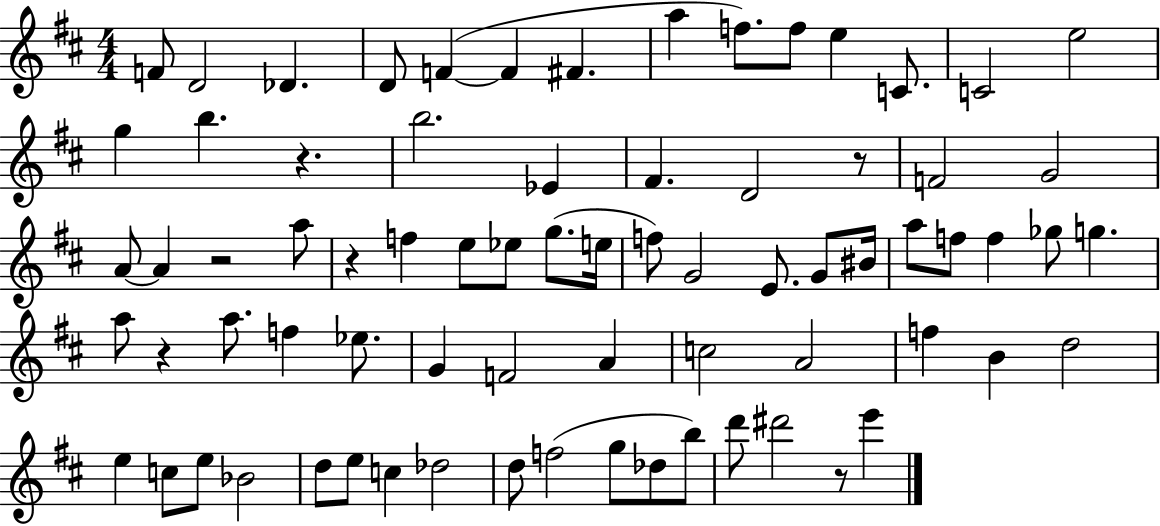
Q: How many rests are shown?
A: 6